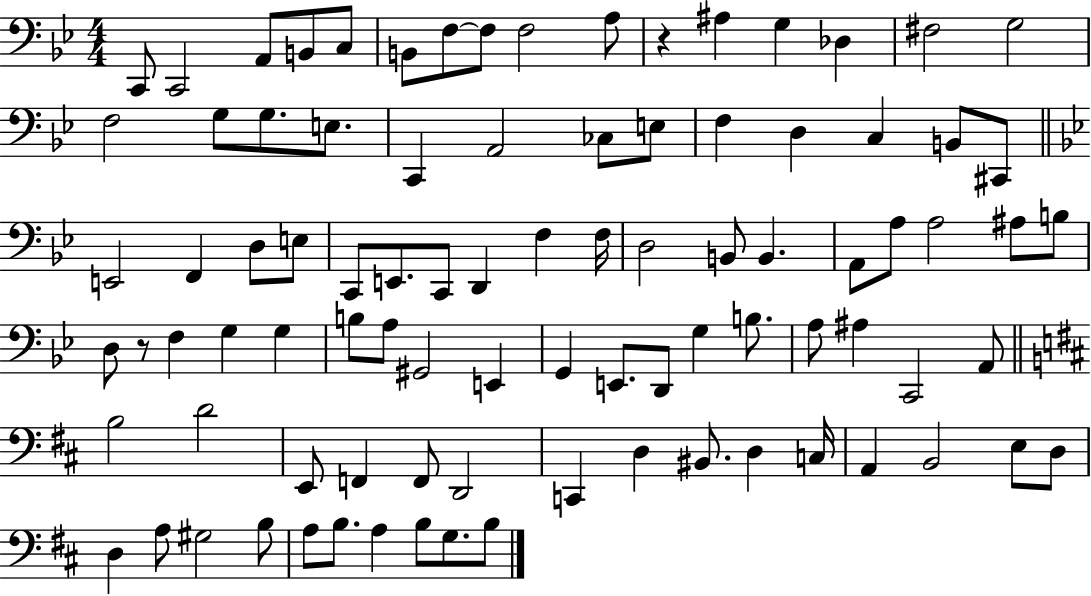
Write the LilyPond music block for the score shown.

{
  \clef bass
  \numericTimeSignature
  \time 4/4
  \key bes \major
  c,8 c,2 a,8 b,8 c8 | b,8 f8~ f8 f2 a8 | r4 ais4 g4 des4 | fis2 g2 | \break f2 g8 g8. e8. | c,4 a,2 ces8 e8 | f4 d4 c4 b,8 cis,8 | \bar "||" \break \key bes \major e,2 f,4 d8 e8 | c,8 e,8. c,8 d,4 f4 f16 | d2 b,8 b,4. | a,8 a8 a2 ais8 b8 | \break d8 r8 f4 g4 g4 | b8 a8 gis,2 e,4 | g,4 e,8. d,8 g4 b8. | a8 ais4 c,2 a,8 | \break \bar "||" \break \key d \major b2 d'2 | e,8 f,4 f,8 d,2 | c,4 d4 bis,8. d4 c16 | a,4 b,2 e8 d8 | \break d4 a8 gis2 b8 | a8 b8. a4 b8 g8. b8 | \bar "|."
}